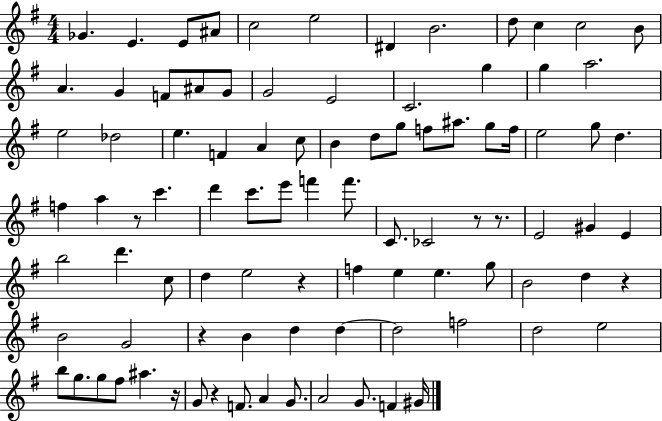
{
  \clef treble
  \numericTimeSignature
  \time 4/4
  \key g \major
  ges'4. e'4. e'8 ais'8 | c''2 e''2 | dis'4 b'2. | d''8 c''4 c''2 b'8 | \break a'4. g'4 f'8 ais'8 g'8 | g'2 e'2 | c'2. g''4 | g''4 a''2. | \break e''2 des''2 | e''4. f'4 a'4 c''8 | b'4 d''8 g''8 f''8 ais''8. g''8 f''16 | e''2 g''8 d''4. | \break f''4 a''4 r8 c'''4. | d'''4 c'''8. e'''8 f'''4 f'''8. | c'8. ces'2 r8 r8. | e'2 gis'4 e'4 | \break b''2 d'''4. c''8 | d''4 e''2 r4 | f''4 e''4 e''4. g''8 | b'2 d''4 r4 | \break b'2 g'2 | r4 b'4 d''4 d''4~ | d''2 f''2 | d''2 e''2 | \break b''8 g''8. g''8 fis''8 ais''4. r16 | g'8 r4 f'8. a'4 g'8. | a'2 g'8. f'4 gis'16 | \bar "|."
}